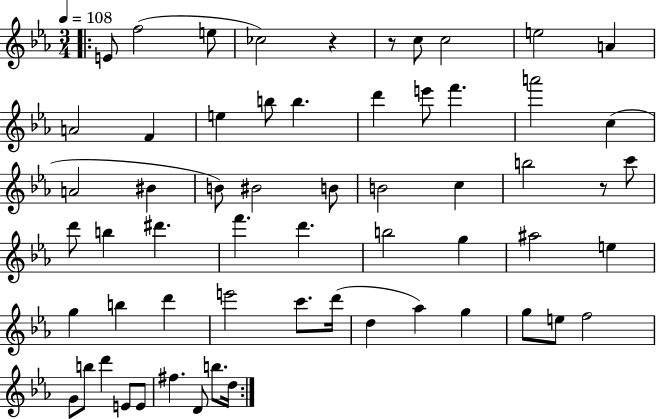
E4/e F5/h E5/e Cb5/h R/q R/e C5/e C5/h E5/h A4/q A4/h F4/q E5/q B5/e B5/q. D6/q E6/e F6/q. A6/h C5/q A4/h B#4/q B4/e B#4/h B4/e B4/h C5/q B5/h R/e C6/e D6/e B5/q D#6/q. F6/q. D6/q. B5/h G5/q A#5/h E5/q G5/q B5/q D6/q E6/h C6/e. D6/s D5/q Ab5/q G5/q G5/e E5/e F5/h G4/e B5/e D6/q E4/e E4/e F#5/q. D4/e B5/e. D5/s